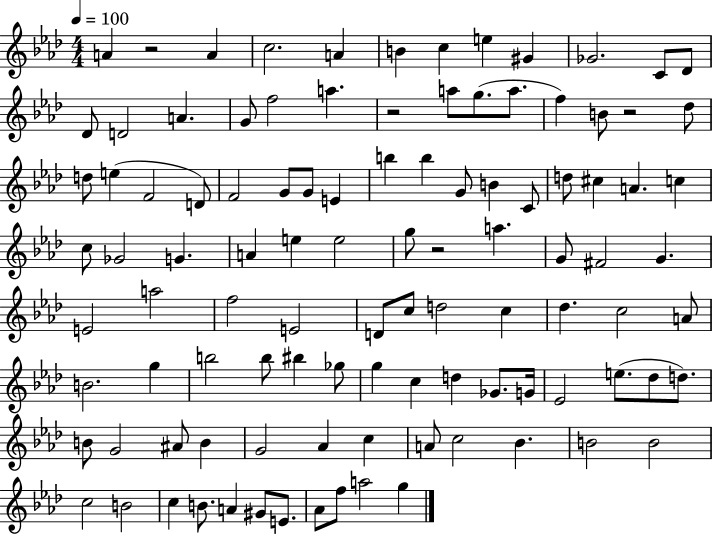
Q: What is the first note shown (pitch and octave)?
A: A4